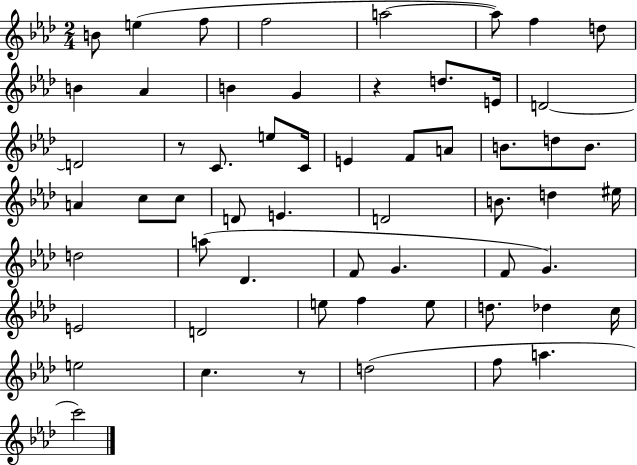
B4/e E5/q F5/e F5/h A5/h A5/e F5/q D5/e B4/q Ab4/q B4/q G4/q R/q D5/e. E4/s D4/h D4/h R/e C4/e. E5/e C4/s E4/q F4/e A4/e B4/e. D5/e B4/e. A4/q C5/e C5/e D4/e E4/q. D4/h B4/e. D5/q E#5/s D5/h A5/e Db4/q. F4/e G4/q. F4/e G4/q. E4/h D4/h E5/e F5/q E5/e D5/e. Db5/q C5/s E5/h C5/q. R/e D5/h F5/e A5/q. C6/h